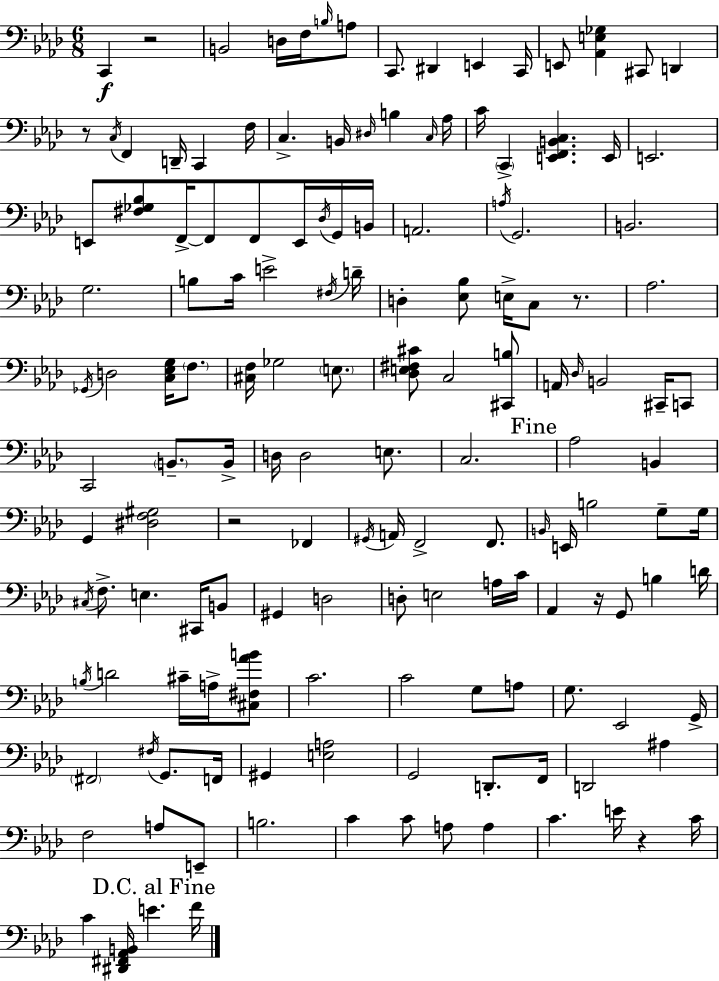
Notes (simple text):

C2/q R/h B2/h D3/s F3/s {B3/s} A3/e C2/e. D#2/q E2/q C2/s E2/e [Ab2,E3,Gb3]/q C#2/e D2/q R/e {C3/s} F2/q D2/s C2/q F3/s C3/q. B2/s {D#3/s} B3/q {C3/s} Ab3/s C4/s C2/q [E2,F2,B2,C3]/q. E2/s E2/h. E2/e [F#3,Gb3,Bb3]/e F2/s F2/e F2/e E2/s {Db3/s} G2/s B2/s A2/h. {A3/s} G2/h. B2/h. G3/h. B3/e C4/s E4/h {F#3/s} D4/s D3/q [Eb3,Bb3]/e E3/s C3/e R/e. Ab3/h. {Gb2/s} D3/h [C3,Eb3,G3]/s F3/e. [C#3,F3]/s Gb3/h E3/e. [Db3,E3,F#3,C#4]/e C3/h [C#2,B3]/e A2/s {Db3/s} B2/h C#2/s C2/e C2/h B2/e. B2/s D3/s D3/h E3/e. C3/h. Ab3/h B2/q G2/q [D#3,F3,G#3]/h R/h Fb2/q {G#2/s} A2/s F2/h F2/e. {B2/s} E2/s B3/h G3/e G3/s {C#3/s} F3/e. E3/q. C#2/s B2/e G#2/q D3/h D3/e E3/h A3/s C4/s Ab2/q R/s G2/e B3/q D4/s {B3/s} D4/h C#4/s A3/s [C#3,F#3,Ab4,B4]/e C4/h. C4/h G3/e A3/e G3/e. Eb2/h G2/s F#2/h {F#3/s} G2/e. F2/s G#2/q [E3,A3]/h G2/h D2/e. F2/s D2/h A#3/q F3/h A3/e E2/e B3/h. C4/q C4/e A3/e A3/q C4/q. E4/s R/q C4/s C4/q [D#2,F#2,Ab2,B2]/s E4/q. F4/s